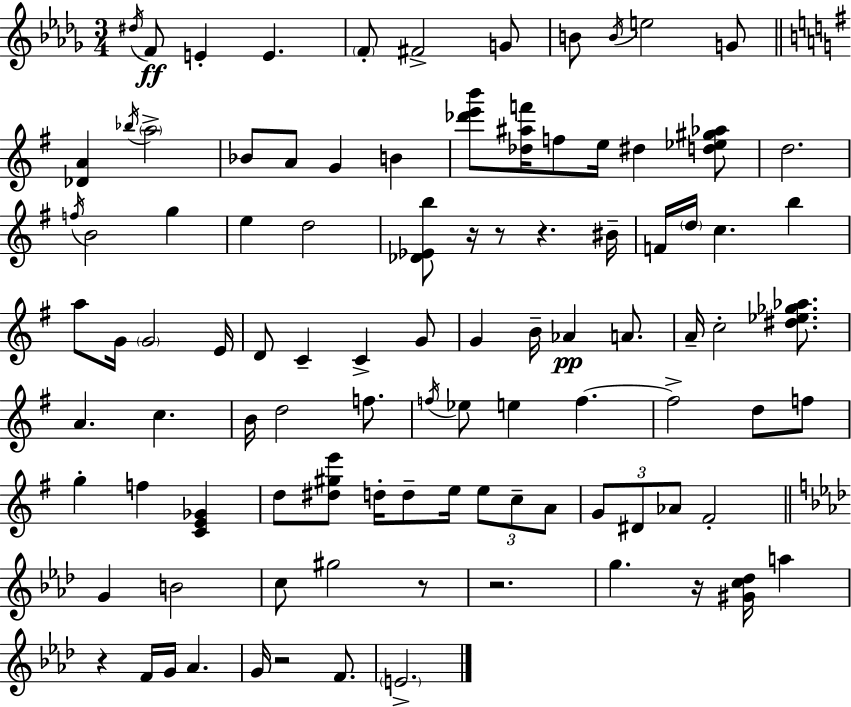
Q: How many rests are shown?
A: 8